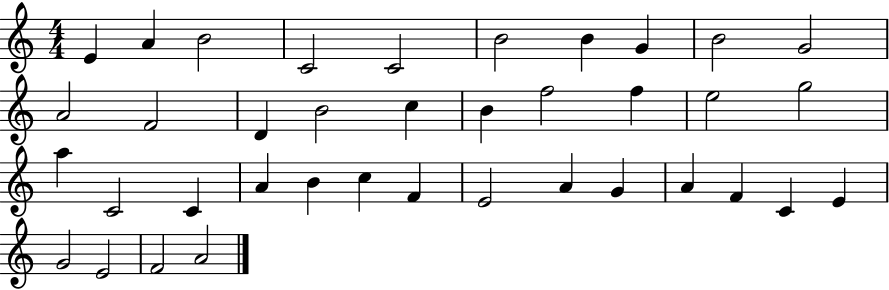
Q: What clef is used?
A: treble